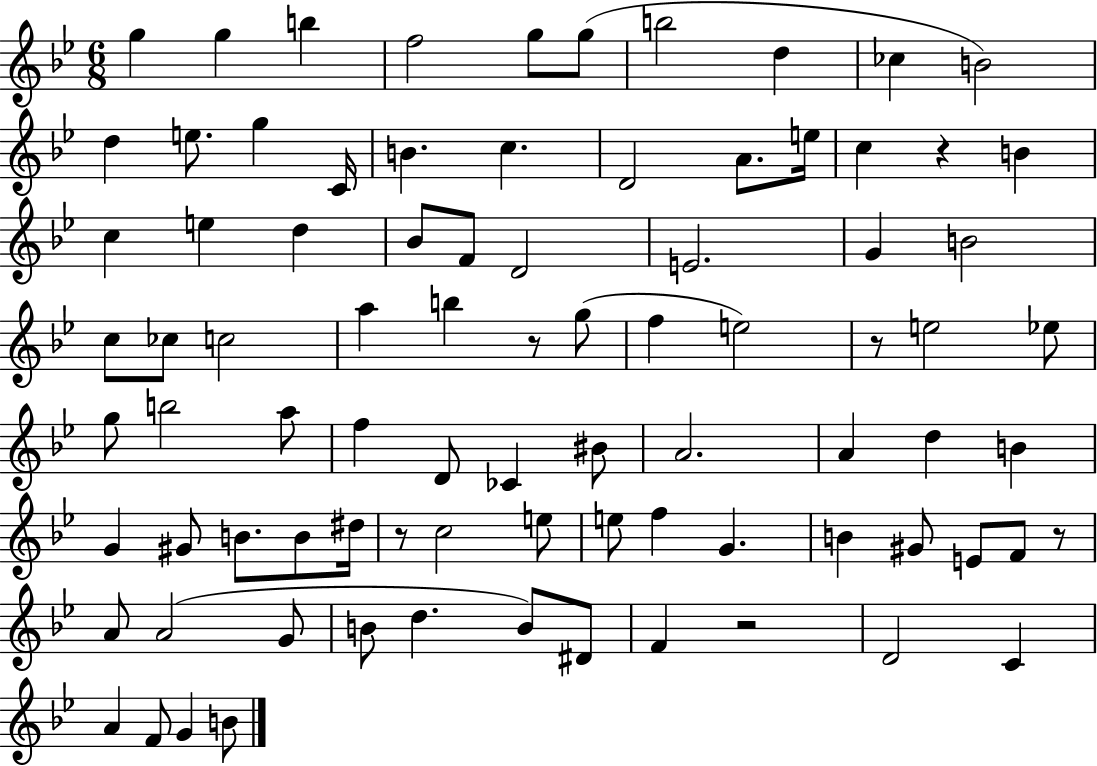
G5/q G5/q B5/q F5/h G5/e G5/e B5/h D5/q Cb5/q B4/h D5/q E5/e. G5/q C4/s B4/q. C5/q. D4/h A4/e. E5/s C5/q R/q B4/q C5/q E5/q D5/q Bb4/e F4/e D4/h E4/h. G4/q B4/h C5/e Cb5/e C5/h A5/q B5/q R/e G5/e F5/q E5/h R/e E5/h Eb5/e G5/e B5/h A5/e F5/q D4/e Cb4/q B#4/e A4/h. A4/q D5/q B4/q G4/q G#4/e B4/e. B4/e D#5/s R/e C5/h E5/e E5/e F5/q G4/q. B4/q G#4/e E4/e F4/e R/e A4/e A4/h G4/e B4/e D5/q. B4/e D#4/e F4/q R/h D4/h C4/q A4/q F4/e G4/q B4/e